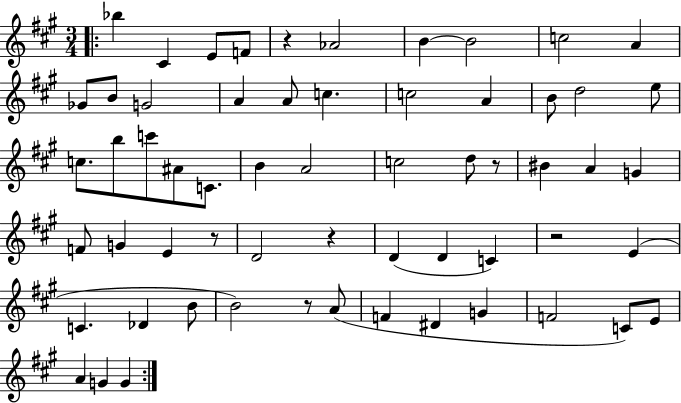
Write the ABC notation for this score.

X:1
T:
M:3/4
L:1/8
K:A
|: _b2 C2 E =F | z2 _A4 | B2- B4 | =c4 A2 |
_G B =G4 | A2 A =c3 | =c4 A2 | B d4 e |
=c3/2 b =c' ^A =C3/2 | B2 A4 | =c4 d z | ^B2 A2 =G2 |
=F =G2 E2 z | D4 z2 | (D2 D2 =C2) | z4 (E2 |
=C3 _D2 B | B4) z (A | =F2 ^D2 =G2 | =F4 =C) E |
A2 =G2 =G2 :|